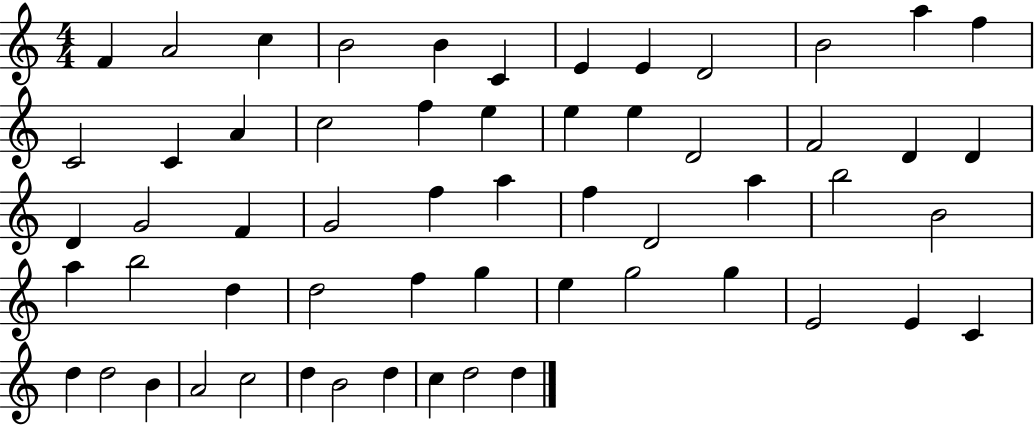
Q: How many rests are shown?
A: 0